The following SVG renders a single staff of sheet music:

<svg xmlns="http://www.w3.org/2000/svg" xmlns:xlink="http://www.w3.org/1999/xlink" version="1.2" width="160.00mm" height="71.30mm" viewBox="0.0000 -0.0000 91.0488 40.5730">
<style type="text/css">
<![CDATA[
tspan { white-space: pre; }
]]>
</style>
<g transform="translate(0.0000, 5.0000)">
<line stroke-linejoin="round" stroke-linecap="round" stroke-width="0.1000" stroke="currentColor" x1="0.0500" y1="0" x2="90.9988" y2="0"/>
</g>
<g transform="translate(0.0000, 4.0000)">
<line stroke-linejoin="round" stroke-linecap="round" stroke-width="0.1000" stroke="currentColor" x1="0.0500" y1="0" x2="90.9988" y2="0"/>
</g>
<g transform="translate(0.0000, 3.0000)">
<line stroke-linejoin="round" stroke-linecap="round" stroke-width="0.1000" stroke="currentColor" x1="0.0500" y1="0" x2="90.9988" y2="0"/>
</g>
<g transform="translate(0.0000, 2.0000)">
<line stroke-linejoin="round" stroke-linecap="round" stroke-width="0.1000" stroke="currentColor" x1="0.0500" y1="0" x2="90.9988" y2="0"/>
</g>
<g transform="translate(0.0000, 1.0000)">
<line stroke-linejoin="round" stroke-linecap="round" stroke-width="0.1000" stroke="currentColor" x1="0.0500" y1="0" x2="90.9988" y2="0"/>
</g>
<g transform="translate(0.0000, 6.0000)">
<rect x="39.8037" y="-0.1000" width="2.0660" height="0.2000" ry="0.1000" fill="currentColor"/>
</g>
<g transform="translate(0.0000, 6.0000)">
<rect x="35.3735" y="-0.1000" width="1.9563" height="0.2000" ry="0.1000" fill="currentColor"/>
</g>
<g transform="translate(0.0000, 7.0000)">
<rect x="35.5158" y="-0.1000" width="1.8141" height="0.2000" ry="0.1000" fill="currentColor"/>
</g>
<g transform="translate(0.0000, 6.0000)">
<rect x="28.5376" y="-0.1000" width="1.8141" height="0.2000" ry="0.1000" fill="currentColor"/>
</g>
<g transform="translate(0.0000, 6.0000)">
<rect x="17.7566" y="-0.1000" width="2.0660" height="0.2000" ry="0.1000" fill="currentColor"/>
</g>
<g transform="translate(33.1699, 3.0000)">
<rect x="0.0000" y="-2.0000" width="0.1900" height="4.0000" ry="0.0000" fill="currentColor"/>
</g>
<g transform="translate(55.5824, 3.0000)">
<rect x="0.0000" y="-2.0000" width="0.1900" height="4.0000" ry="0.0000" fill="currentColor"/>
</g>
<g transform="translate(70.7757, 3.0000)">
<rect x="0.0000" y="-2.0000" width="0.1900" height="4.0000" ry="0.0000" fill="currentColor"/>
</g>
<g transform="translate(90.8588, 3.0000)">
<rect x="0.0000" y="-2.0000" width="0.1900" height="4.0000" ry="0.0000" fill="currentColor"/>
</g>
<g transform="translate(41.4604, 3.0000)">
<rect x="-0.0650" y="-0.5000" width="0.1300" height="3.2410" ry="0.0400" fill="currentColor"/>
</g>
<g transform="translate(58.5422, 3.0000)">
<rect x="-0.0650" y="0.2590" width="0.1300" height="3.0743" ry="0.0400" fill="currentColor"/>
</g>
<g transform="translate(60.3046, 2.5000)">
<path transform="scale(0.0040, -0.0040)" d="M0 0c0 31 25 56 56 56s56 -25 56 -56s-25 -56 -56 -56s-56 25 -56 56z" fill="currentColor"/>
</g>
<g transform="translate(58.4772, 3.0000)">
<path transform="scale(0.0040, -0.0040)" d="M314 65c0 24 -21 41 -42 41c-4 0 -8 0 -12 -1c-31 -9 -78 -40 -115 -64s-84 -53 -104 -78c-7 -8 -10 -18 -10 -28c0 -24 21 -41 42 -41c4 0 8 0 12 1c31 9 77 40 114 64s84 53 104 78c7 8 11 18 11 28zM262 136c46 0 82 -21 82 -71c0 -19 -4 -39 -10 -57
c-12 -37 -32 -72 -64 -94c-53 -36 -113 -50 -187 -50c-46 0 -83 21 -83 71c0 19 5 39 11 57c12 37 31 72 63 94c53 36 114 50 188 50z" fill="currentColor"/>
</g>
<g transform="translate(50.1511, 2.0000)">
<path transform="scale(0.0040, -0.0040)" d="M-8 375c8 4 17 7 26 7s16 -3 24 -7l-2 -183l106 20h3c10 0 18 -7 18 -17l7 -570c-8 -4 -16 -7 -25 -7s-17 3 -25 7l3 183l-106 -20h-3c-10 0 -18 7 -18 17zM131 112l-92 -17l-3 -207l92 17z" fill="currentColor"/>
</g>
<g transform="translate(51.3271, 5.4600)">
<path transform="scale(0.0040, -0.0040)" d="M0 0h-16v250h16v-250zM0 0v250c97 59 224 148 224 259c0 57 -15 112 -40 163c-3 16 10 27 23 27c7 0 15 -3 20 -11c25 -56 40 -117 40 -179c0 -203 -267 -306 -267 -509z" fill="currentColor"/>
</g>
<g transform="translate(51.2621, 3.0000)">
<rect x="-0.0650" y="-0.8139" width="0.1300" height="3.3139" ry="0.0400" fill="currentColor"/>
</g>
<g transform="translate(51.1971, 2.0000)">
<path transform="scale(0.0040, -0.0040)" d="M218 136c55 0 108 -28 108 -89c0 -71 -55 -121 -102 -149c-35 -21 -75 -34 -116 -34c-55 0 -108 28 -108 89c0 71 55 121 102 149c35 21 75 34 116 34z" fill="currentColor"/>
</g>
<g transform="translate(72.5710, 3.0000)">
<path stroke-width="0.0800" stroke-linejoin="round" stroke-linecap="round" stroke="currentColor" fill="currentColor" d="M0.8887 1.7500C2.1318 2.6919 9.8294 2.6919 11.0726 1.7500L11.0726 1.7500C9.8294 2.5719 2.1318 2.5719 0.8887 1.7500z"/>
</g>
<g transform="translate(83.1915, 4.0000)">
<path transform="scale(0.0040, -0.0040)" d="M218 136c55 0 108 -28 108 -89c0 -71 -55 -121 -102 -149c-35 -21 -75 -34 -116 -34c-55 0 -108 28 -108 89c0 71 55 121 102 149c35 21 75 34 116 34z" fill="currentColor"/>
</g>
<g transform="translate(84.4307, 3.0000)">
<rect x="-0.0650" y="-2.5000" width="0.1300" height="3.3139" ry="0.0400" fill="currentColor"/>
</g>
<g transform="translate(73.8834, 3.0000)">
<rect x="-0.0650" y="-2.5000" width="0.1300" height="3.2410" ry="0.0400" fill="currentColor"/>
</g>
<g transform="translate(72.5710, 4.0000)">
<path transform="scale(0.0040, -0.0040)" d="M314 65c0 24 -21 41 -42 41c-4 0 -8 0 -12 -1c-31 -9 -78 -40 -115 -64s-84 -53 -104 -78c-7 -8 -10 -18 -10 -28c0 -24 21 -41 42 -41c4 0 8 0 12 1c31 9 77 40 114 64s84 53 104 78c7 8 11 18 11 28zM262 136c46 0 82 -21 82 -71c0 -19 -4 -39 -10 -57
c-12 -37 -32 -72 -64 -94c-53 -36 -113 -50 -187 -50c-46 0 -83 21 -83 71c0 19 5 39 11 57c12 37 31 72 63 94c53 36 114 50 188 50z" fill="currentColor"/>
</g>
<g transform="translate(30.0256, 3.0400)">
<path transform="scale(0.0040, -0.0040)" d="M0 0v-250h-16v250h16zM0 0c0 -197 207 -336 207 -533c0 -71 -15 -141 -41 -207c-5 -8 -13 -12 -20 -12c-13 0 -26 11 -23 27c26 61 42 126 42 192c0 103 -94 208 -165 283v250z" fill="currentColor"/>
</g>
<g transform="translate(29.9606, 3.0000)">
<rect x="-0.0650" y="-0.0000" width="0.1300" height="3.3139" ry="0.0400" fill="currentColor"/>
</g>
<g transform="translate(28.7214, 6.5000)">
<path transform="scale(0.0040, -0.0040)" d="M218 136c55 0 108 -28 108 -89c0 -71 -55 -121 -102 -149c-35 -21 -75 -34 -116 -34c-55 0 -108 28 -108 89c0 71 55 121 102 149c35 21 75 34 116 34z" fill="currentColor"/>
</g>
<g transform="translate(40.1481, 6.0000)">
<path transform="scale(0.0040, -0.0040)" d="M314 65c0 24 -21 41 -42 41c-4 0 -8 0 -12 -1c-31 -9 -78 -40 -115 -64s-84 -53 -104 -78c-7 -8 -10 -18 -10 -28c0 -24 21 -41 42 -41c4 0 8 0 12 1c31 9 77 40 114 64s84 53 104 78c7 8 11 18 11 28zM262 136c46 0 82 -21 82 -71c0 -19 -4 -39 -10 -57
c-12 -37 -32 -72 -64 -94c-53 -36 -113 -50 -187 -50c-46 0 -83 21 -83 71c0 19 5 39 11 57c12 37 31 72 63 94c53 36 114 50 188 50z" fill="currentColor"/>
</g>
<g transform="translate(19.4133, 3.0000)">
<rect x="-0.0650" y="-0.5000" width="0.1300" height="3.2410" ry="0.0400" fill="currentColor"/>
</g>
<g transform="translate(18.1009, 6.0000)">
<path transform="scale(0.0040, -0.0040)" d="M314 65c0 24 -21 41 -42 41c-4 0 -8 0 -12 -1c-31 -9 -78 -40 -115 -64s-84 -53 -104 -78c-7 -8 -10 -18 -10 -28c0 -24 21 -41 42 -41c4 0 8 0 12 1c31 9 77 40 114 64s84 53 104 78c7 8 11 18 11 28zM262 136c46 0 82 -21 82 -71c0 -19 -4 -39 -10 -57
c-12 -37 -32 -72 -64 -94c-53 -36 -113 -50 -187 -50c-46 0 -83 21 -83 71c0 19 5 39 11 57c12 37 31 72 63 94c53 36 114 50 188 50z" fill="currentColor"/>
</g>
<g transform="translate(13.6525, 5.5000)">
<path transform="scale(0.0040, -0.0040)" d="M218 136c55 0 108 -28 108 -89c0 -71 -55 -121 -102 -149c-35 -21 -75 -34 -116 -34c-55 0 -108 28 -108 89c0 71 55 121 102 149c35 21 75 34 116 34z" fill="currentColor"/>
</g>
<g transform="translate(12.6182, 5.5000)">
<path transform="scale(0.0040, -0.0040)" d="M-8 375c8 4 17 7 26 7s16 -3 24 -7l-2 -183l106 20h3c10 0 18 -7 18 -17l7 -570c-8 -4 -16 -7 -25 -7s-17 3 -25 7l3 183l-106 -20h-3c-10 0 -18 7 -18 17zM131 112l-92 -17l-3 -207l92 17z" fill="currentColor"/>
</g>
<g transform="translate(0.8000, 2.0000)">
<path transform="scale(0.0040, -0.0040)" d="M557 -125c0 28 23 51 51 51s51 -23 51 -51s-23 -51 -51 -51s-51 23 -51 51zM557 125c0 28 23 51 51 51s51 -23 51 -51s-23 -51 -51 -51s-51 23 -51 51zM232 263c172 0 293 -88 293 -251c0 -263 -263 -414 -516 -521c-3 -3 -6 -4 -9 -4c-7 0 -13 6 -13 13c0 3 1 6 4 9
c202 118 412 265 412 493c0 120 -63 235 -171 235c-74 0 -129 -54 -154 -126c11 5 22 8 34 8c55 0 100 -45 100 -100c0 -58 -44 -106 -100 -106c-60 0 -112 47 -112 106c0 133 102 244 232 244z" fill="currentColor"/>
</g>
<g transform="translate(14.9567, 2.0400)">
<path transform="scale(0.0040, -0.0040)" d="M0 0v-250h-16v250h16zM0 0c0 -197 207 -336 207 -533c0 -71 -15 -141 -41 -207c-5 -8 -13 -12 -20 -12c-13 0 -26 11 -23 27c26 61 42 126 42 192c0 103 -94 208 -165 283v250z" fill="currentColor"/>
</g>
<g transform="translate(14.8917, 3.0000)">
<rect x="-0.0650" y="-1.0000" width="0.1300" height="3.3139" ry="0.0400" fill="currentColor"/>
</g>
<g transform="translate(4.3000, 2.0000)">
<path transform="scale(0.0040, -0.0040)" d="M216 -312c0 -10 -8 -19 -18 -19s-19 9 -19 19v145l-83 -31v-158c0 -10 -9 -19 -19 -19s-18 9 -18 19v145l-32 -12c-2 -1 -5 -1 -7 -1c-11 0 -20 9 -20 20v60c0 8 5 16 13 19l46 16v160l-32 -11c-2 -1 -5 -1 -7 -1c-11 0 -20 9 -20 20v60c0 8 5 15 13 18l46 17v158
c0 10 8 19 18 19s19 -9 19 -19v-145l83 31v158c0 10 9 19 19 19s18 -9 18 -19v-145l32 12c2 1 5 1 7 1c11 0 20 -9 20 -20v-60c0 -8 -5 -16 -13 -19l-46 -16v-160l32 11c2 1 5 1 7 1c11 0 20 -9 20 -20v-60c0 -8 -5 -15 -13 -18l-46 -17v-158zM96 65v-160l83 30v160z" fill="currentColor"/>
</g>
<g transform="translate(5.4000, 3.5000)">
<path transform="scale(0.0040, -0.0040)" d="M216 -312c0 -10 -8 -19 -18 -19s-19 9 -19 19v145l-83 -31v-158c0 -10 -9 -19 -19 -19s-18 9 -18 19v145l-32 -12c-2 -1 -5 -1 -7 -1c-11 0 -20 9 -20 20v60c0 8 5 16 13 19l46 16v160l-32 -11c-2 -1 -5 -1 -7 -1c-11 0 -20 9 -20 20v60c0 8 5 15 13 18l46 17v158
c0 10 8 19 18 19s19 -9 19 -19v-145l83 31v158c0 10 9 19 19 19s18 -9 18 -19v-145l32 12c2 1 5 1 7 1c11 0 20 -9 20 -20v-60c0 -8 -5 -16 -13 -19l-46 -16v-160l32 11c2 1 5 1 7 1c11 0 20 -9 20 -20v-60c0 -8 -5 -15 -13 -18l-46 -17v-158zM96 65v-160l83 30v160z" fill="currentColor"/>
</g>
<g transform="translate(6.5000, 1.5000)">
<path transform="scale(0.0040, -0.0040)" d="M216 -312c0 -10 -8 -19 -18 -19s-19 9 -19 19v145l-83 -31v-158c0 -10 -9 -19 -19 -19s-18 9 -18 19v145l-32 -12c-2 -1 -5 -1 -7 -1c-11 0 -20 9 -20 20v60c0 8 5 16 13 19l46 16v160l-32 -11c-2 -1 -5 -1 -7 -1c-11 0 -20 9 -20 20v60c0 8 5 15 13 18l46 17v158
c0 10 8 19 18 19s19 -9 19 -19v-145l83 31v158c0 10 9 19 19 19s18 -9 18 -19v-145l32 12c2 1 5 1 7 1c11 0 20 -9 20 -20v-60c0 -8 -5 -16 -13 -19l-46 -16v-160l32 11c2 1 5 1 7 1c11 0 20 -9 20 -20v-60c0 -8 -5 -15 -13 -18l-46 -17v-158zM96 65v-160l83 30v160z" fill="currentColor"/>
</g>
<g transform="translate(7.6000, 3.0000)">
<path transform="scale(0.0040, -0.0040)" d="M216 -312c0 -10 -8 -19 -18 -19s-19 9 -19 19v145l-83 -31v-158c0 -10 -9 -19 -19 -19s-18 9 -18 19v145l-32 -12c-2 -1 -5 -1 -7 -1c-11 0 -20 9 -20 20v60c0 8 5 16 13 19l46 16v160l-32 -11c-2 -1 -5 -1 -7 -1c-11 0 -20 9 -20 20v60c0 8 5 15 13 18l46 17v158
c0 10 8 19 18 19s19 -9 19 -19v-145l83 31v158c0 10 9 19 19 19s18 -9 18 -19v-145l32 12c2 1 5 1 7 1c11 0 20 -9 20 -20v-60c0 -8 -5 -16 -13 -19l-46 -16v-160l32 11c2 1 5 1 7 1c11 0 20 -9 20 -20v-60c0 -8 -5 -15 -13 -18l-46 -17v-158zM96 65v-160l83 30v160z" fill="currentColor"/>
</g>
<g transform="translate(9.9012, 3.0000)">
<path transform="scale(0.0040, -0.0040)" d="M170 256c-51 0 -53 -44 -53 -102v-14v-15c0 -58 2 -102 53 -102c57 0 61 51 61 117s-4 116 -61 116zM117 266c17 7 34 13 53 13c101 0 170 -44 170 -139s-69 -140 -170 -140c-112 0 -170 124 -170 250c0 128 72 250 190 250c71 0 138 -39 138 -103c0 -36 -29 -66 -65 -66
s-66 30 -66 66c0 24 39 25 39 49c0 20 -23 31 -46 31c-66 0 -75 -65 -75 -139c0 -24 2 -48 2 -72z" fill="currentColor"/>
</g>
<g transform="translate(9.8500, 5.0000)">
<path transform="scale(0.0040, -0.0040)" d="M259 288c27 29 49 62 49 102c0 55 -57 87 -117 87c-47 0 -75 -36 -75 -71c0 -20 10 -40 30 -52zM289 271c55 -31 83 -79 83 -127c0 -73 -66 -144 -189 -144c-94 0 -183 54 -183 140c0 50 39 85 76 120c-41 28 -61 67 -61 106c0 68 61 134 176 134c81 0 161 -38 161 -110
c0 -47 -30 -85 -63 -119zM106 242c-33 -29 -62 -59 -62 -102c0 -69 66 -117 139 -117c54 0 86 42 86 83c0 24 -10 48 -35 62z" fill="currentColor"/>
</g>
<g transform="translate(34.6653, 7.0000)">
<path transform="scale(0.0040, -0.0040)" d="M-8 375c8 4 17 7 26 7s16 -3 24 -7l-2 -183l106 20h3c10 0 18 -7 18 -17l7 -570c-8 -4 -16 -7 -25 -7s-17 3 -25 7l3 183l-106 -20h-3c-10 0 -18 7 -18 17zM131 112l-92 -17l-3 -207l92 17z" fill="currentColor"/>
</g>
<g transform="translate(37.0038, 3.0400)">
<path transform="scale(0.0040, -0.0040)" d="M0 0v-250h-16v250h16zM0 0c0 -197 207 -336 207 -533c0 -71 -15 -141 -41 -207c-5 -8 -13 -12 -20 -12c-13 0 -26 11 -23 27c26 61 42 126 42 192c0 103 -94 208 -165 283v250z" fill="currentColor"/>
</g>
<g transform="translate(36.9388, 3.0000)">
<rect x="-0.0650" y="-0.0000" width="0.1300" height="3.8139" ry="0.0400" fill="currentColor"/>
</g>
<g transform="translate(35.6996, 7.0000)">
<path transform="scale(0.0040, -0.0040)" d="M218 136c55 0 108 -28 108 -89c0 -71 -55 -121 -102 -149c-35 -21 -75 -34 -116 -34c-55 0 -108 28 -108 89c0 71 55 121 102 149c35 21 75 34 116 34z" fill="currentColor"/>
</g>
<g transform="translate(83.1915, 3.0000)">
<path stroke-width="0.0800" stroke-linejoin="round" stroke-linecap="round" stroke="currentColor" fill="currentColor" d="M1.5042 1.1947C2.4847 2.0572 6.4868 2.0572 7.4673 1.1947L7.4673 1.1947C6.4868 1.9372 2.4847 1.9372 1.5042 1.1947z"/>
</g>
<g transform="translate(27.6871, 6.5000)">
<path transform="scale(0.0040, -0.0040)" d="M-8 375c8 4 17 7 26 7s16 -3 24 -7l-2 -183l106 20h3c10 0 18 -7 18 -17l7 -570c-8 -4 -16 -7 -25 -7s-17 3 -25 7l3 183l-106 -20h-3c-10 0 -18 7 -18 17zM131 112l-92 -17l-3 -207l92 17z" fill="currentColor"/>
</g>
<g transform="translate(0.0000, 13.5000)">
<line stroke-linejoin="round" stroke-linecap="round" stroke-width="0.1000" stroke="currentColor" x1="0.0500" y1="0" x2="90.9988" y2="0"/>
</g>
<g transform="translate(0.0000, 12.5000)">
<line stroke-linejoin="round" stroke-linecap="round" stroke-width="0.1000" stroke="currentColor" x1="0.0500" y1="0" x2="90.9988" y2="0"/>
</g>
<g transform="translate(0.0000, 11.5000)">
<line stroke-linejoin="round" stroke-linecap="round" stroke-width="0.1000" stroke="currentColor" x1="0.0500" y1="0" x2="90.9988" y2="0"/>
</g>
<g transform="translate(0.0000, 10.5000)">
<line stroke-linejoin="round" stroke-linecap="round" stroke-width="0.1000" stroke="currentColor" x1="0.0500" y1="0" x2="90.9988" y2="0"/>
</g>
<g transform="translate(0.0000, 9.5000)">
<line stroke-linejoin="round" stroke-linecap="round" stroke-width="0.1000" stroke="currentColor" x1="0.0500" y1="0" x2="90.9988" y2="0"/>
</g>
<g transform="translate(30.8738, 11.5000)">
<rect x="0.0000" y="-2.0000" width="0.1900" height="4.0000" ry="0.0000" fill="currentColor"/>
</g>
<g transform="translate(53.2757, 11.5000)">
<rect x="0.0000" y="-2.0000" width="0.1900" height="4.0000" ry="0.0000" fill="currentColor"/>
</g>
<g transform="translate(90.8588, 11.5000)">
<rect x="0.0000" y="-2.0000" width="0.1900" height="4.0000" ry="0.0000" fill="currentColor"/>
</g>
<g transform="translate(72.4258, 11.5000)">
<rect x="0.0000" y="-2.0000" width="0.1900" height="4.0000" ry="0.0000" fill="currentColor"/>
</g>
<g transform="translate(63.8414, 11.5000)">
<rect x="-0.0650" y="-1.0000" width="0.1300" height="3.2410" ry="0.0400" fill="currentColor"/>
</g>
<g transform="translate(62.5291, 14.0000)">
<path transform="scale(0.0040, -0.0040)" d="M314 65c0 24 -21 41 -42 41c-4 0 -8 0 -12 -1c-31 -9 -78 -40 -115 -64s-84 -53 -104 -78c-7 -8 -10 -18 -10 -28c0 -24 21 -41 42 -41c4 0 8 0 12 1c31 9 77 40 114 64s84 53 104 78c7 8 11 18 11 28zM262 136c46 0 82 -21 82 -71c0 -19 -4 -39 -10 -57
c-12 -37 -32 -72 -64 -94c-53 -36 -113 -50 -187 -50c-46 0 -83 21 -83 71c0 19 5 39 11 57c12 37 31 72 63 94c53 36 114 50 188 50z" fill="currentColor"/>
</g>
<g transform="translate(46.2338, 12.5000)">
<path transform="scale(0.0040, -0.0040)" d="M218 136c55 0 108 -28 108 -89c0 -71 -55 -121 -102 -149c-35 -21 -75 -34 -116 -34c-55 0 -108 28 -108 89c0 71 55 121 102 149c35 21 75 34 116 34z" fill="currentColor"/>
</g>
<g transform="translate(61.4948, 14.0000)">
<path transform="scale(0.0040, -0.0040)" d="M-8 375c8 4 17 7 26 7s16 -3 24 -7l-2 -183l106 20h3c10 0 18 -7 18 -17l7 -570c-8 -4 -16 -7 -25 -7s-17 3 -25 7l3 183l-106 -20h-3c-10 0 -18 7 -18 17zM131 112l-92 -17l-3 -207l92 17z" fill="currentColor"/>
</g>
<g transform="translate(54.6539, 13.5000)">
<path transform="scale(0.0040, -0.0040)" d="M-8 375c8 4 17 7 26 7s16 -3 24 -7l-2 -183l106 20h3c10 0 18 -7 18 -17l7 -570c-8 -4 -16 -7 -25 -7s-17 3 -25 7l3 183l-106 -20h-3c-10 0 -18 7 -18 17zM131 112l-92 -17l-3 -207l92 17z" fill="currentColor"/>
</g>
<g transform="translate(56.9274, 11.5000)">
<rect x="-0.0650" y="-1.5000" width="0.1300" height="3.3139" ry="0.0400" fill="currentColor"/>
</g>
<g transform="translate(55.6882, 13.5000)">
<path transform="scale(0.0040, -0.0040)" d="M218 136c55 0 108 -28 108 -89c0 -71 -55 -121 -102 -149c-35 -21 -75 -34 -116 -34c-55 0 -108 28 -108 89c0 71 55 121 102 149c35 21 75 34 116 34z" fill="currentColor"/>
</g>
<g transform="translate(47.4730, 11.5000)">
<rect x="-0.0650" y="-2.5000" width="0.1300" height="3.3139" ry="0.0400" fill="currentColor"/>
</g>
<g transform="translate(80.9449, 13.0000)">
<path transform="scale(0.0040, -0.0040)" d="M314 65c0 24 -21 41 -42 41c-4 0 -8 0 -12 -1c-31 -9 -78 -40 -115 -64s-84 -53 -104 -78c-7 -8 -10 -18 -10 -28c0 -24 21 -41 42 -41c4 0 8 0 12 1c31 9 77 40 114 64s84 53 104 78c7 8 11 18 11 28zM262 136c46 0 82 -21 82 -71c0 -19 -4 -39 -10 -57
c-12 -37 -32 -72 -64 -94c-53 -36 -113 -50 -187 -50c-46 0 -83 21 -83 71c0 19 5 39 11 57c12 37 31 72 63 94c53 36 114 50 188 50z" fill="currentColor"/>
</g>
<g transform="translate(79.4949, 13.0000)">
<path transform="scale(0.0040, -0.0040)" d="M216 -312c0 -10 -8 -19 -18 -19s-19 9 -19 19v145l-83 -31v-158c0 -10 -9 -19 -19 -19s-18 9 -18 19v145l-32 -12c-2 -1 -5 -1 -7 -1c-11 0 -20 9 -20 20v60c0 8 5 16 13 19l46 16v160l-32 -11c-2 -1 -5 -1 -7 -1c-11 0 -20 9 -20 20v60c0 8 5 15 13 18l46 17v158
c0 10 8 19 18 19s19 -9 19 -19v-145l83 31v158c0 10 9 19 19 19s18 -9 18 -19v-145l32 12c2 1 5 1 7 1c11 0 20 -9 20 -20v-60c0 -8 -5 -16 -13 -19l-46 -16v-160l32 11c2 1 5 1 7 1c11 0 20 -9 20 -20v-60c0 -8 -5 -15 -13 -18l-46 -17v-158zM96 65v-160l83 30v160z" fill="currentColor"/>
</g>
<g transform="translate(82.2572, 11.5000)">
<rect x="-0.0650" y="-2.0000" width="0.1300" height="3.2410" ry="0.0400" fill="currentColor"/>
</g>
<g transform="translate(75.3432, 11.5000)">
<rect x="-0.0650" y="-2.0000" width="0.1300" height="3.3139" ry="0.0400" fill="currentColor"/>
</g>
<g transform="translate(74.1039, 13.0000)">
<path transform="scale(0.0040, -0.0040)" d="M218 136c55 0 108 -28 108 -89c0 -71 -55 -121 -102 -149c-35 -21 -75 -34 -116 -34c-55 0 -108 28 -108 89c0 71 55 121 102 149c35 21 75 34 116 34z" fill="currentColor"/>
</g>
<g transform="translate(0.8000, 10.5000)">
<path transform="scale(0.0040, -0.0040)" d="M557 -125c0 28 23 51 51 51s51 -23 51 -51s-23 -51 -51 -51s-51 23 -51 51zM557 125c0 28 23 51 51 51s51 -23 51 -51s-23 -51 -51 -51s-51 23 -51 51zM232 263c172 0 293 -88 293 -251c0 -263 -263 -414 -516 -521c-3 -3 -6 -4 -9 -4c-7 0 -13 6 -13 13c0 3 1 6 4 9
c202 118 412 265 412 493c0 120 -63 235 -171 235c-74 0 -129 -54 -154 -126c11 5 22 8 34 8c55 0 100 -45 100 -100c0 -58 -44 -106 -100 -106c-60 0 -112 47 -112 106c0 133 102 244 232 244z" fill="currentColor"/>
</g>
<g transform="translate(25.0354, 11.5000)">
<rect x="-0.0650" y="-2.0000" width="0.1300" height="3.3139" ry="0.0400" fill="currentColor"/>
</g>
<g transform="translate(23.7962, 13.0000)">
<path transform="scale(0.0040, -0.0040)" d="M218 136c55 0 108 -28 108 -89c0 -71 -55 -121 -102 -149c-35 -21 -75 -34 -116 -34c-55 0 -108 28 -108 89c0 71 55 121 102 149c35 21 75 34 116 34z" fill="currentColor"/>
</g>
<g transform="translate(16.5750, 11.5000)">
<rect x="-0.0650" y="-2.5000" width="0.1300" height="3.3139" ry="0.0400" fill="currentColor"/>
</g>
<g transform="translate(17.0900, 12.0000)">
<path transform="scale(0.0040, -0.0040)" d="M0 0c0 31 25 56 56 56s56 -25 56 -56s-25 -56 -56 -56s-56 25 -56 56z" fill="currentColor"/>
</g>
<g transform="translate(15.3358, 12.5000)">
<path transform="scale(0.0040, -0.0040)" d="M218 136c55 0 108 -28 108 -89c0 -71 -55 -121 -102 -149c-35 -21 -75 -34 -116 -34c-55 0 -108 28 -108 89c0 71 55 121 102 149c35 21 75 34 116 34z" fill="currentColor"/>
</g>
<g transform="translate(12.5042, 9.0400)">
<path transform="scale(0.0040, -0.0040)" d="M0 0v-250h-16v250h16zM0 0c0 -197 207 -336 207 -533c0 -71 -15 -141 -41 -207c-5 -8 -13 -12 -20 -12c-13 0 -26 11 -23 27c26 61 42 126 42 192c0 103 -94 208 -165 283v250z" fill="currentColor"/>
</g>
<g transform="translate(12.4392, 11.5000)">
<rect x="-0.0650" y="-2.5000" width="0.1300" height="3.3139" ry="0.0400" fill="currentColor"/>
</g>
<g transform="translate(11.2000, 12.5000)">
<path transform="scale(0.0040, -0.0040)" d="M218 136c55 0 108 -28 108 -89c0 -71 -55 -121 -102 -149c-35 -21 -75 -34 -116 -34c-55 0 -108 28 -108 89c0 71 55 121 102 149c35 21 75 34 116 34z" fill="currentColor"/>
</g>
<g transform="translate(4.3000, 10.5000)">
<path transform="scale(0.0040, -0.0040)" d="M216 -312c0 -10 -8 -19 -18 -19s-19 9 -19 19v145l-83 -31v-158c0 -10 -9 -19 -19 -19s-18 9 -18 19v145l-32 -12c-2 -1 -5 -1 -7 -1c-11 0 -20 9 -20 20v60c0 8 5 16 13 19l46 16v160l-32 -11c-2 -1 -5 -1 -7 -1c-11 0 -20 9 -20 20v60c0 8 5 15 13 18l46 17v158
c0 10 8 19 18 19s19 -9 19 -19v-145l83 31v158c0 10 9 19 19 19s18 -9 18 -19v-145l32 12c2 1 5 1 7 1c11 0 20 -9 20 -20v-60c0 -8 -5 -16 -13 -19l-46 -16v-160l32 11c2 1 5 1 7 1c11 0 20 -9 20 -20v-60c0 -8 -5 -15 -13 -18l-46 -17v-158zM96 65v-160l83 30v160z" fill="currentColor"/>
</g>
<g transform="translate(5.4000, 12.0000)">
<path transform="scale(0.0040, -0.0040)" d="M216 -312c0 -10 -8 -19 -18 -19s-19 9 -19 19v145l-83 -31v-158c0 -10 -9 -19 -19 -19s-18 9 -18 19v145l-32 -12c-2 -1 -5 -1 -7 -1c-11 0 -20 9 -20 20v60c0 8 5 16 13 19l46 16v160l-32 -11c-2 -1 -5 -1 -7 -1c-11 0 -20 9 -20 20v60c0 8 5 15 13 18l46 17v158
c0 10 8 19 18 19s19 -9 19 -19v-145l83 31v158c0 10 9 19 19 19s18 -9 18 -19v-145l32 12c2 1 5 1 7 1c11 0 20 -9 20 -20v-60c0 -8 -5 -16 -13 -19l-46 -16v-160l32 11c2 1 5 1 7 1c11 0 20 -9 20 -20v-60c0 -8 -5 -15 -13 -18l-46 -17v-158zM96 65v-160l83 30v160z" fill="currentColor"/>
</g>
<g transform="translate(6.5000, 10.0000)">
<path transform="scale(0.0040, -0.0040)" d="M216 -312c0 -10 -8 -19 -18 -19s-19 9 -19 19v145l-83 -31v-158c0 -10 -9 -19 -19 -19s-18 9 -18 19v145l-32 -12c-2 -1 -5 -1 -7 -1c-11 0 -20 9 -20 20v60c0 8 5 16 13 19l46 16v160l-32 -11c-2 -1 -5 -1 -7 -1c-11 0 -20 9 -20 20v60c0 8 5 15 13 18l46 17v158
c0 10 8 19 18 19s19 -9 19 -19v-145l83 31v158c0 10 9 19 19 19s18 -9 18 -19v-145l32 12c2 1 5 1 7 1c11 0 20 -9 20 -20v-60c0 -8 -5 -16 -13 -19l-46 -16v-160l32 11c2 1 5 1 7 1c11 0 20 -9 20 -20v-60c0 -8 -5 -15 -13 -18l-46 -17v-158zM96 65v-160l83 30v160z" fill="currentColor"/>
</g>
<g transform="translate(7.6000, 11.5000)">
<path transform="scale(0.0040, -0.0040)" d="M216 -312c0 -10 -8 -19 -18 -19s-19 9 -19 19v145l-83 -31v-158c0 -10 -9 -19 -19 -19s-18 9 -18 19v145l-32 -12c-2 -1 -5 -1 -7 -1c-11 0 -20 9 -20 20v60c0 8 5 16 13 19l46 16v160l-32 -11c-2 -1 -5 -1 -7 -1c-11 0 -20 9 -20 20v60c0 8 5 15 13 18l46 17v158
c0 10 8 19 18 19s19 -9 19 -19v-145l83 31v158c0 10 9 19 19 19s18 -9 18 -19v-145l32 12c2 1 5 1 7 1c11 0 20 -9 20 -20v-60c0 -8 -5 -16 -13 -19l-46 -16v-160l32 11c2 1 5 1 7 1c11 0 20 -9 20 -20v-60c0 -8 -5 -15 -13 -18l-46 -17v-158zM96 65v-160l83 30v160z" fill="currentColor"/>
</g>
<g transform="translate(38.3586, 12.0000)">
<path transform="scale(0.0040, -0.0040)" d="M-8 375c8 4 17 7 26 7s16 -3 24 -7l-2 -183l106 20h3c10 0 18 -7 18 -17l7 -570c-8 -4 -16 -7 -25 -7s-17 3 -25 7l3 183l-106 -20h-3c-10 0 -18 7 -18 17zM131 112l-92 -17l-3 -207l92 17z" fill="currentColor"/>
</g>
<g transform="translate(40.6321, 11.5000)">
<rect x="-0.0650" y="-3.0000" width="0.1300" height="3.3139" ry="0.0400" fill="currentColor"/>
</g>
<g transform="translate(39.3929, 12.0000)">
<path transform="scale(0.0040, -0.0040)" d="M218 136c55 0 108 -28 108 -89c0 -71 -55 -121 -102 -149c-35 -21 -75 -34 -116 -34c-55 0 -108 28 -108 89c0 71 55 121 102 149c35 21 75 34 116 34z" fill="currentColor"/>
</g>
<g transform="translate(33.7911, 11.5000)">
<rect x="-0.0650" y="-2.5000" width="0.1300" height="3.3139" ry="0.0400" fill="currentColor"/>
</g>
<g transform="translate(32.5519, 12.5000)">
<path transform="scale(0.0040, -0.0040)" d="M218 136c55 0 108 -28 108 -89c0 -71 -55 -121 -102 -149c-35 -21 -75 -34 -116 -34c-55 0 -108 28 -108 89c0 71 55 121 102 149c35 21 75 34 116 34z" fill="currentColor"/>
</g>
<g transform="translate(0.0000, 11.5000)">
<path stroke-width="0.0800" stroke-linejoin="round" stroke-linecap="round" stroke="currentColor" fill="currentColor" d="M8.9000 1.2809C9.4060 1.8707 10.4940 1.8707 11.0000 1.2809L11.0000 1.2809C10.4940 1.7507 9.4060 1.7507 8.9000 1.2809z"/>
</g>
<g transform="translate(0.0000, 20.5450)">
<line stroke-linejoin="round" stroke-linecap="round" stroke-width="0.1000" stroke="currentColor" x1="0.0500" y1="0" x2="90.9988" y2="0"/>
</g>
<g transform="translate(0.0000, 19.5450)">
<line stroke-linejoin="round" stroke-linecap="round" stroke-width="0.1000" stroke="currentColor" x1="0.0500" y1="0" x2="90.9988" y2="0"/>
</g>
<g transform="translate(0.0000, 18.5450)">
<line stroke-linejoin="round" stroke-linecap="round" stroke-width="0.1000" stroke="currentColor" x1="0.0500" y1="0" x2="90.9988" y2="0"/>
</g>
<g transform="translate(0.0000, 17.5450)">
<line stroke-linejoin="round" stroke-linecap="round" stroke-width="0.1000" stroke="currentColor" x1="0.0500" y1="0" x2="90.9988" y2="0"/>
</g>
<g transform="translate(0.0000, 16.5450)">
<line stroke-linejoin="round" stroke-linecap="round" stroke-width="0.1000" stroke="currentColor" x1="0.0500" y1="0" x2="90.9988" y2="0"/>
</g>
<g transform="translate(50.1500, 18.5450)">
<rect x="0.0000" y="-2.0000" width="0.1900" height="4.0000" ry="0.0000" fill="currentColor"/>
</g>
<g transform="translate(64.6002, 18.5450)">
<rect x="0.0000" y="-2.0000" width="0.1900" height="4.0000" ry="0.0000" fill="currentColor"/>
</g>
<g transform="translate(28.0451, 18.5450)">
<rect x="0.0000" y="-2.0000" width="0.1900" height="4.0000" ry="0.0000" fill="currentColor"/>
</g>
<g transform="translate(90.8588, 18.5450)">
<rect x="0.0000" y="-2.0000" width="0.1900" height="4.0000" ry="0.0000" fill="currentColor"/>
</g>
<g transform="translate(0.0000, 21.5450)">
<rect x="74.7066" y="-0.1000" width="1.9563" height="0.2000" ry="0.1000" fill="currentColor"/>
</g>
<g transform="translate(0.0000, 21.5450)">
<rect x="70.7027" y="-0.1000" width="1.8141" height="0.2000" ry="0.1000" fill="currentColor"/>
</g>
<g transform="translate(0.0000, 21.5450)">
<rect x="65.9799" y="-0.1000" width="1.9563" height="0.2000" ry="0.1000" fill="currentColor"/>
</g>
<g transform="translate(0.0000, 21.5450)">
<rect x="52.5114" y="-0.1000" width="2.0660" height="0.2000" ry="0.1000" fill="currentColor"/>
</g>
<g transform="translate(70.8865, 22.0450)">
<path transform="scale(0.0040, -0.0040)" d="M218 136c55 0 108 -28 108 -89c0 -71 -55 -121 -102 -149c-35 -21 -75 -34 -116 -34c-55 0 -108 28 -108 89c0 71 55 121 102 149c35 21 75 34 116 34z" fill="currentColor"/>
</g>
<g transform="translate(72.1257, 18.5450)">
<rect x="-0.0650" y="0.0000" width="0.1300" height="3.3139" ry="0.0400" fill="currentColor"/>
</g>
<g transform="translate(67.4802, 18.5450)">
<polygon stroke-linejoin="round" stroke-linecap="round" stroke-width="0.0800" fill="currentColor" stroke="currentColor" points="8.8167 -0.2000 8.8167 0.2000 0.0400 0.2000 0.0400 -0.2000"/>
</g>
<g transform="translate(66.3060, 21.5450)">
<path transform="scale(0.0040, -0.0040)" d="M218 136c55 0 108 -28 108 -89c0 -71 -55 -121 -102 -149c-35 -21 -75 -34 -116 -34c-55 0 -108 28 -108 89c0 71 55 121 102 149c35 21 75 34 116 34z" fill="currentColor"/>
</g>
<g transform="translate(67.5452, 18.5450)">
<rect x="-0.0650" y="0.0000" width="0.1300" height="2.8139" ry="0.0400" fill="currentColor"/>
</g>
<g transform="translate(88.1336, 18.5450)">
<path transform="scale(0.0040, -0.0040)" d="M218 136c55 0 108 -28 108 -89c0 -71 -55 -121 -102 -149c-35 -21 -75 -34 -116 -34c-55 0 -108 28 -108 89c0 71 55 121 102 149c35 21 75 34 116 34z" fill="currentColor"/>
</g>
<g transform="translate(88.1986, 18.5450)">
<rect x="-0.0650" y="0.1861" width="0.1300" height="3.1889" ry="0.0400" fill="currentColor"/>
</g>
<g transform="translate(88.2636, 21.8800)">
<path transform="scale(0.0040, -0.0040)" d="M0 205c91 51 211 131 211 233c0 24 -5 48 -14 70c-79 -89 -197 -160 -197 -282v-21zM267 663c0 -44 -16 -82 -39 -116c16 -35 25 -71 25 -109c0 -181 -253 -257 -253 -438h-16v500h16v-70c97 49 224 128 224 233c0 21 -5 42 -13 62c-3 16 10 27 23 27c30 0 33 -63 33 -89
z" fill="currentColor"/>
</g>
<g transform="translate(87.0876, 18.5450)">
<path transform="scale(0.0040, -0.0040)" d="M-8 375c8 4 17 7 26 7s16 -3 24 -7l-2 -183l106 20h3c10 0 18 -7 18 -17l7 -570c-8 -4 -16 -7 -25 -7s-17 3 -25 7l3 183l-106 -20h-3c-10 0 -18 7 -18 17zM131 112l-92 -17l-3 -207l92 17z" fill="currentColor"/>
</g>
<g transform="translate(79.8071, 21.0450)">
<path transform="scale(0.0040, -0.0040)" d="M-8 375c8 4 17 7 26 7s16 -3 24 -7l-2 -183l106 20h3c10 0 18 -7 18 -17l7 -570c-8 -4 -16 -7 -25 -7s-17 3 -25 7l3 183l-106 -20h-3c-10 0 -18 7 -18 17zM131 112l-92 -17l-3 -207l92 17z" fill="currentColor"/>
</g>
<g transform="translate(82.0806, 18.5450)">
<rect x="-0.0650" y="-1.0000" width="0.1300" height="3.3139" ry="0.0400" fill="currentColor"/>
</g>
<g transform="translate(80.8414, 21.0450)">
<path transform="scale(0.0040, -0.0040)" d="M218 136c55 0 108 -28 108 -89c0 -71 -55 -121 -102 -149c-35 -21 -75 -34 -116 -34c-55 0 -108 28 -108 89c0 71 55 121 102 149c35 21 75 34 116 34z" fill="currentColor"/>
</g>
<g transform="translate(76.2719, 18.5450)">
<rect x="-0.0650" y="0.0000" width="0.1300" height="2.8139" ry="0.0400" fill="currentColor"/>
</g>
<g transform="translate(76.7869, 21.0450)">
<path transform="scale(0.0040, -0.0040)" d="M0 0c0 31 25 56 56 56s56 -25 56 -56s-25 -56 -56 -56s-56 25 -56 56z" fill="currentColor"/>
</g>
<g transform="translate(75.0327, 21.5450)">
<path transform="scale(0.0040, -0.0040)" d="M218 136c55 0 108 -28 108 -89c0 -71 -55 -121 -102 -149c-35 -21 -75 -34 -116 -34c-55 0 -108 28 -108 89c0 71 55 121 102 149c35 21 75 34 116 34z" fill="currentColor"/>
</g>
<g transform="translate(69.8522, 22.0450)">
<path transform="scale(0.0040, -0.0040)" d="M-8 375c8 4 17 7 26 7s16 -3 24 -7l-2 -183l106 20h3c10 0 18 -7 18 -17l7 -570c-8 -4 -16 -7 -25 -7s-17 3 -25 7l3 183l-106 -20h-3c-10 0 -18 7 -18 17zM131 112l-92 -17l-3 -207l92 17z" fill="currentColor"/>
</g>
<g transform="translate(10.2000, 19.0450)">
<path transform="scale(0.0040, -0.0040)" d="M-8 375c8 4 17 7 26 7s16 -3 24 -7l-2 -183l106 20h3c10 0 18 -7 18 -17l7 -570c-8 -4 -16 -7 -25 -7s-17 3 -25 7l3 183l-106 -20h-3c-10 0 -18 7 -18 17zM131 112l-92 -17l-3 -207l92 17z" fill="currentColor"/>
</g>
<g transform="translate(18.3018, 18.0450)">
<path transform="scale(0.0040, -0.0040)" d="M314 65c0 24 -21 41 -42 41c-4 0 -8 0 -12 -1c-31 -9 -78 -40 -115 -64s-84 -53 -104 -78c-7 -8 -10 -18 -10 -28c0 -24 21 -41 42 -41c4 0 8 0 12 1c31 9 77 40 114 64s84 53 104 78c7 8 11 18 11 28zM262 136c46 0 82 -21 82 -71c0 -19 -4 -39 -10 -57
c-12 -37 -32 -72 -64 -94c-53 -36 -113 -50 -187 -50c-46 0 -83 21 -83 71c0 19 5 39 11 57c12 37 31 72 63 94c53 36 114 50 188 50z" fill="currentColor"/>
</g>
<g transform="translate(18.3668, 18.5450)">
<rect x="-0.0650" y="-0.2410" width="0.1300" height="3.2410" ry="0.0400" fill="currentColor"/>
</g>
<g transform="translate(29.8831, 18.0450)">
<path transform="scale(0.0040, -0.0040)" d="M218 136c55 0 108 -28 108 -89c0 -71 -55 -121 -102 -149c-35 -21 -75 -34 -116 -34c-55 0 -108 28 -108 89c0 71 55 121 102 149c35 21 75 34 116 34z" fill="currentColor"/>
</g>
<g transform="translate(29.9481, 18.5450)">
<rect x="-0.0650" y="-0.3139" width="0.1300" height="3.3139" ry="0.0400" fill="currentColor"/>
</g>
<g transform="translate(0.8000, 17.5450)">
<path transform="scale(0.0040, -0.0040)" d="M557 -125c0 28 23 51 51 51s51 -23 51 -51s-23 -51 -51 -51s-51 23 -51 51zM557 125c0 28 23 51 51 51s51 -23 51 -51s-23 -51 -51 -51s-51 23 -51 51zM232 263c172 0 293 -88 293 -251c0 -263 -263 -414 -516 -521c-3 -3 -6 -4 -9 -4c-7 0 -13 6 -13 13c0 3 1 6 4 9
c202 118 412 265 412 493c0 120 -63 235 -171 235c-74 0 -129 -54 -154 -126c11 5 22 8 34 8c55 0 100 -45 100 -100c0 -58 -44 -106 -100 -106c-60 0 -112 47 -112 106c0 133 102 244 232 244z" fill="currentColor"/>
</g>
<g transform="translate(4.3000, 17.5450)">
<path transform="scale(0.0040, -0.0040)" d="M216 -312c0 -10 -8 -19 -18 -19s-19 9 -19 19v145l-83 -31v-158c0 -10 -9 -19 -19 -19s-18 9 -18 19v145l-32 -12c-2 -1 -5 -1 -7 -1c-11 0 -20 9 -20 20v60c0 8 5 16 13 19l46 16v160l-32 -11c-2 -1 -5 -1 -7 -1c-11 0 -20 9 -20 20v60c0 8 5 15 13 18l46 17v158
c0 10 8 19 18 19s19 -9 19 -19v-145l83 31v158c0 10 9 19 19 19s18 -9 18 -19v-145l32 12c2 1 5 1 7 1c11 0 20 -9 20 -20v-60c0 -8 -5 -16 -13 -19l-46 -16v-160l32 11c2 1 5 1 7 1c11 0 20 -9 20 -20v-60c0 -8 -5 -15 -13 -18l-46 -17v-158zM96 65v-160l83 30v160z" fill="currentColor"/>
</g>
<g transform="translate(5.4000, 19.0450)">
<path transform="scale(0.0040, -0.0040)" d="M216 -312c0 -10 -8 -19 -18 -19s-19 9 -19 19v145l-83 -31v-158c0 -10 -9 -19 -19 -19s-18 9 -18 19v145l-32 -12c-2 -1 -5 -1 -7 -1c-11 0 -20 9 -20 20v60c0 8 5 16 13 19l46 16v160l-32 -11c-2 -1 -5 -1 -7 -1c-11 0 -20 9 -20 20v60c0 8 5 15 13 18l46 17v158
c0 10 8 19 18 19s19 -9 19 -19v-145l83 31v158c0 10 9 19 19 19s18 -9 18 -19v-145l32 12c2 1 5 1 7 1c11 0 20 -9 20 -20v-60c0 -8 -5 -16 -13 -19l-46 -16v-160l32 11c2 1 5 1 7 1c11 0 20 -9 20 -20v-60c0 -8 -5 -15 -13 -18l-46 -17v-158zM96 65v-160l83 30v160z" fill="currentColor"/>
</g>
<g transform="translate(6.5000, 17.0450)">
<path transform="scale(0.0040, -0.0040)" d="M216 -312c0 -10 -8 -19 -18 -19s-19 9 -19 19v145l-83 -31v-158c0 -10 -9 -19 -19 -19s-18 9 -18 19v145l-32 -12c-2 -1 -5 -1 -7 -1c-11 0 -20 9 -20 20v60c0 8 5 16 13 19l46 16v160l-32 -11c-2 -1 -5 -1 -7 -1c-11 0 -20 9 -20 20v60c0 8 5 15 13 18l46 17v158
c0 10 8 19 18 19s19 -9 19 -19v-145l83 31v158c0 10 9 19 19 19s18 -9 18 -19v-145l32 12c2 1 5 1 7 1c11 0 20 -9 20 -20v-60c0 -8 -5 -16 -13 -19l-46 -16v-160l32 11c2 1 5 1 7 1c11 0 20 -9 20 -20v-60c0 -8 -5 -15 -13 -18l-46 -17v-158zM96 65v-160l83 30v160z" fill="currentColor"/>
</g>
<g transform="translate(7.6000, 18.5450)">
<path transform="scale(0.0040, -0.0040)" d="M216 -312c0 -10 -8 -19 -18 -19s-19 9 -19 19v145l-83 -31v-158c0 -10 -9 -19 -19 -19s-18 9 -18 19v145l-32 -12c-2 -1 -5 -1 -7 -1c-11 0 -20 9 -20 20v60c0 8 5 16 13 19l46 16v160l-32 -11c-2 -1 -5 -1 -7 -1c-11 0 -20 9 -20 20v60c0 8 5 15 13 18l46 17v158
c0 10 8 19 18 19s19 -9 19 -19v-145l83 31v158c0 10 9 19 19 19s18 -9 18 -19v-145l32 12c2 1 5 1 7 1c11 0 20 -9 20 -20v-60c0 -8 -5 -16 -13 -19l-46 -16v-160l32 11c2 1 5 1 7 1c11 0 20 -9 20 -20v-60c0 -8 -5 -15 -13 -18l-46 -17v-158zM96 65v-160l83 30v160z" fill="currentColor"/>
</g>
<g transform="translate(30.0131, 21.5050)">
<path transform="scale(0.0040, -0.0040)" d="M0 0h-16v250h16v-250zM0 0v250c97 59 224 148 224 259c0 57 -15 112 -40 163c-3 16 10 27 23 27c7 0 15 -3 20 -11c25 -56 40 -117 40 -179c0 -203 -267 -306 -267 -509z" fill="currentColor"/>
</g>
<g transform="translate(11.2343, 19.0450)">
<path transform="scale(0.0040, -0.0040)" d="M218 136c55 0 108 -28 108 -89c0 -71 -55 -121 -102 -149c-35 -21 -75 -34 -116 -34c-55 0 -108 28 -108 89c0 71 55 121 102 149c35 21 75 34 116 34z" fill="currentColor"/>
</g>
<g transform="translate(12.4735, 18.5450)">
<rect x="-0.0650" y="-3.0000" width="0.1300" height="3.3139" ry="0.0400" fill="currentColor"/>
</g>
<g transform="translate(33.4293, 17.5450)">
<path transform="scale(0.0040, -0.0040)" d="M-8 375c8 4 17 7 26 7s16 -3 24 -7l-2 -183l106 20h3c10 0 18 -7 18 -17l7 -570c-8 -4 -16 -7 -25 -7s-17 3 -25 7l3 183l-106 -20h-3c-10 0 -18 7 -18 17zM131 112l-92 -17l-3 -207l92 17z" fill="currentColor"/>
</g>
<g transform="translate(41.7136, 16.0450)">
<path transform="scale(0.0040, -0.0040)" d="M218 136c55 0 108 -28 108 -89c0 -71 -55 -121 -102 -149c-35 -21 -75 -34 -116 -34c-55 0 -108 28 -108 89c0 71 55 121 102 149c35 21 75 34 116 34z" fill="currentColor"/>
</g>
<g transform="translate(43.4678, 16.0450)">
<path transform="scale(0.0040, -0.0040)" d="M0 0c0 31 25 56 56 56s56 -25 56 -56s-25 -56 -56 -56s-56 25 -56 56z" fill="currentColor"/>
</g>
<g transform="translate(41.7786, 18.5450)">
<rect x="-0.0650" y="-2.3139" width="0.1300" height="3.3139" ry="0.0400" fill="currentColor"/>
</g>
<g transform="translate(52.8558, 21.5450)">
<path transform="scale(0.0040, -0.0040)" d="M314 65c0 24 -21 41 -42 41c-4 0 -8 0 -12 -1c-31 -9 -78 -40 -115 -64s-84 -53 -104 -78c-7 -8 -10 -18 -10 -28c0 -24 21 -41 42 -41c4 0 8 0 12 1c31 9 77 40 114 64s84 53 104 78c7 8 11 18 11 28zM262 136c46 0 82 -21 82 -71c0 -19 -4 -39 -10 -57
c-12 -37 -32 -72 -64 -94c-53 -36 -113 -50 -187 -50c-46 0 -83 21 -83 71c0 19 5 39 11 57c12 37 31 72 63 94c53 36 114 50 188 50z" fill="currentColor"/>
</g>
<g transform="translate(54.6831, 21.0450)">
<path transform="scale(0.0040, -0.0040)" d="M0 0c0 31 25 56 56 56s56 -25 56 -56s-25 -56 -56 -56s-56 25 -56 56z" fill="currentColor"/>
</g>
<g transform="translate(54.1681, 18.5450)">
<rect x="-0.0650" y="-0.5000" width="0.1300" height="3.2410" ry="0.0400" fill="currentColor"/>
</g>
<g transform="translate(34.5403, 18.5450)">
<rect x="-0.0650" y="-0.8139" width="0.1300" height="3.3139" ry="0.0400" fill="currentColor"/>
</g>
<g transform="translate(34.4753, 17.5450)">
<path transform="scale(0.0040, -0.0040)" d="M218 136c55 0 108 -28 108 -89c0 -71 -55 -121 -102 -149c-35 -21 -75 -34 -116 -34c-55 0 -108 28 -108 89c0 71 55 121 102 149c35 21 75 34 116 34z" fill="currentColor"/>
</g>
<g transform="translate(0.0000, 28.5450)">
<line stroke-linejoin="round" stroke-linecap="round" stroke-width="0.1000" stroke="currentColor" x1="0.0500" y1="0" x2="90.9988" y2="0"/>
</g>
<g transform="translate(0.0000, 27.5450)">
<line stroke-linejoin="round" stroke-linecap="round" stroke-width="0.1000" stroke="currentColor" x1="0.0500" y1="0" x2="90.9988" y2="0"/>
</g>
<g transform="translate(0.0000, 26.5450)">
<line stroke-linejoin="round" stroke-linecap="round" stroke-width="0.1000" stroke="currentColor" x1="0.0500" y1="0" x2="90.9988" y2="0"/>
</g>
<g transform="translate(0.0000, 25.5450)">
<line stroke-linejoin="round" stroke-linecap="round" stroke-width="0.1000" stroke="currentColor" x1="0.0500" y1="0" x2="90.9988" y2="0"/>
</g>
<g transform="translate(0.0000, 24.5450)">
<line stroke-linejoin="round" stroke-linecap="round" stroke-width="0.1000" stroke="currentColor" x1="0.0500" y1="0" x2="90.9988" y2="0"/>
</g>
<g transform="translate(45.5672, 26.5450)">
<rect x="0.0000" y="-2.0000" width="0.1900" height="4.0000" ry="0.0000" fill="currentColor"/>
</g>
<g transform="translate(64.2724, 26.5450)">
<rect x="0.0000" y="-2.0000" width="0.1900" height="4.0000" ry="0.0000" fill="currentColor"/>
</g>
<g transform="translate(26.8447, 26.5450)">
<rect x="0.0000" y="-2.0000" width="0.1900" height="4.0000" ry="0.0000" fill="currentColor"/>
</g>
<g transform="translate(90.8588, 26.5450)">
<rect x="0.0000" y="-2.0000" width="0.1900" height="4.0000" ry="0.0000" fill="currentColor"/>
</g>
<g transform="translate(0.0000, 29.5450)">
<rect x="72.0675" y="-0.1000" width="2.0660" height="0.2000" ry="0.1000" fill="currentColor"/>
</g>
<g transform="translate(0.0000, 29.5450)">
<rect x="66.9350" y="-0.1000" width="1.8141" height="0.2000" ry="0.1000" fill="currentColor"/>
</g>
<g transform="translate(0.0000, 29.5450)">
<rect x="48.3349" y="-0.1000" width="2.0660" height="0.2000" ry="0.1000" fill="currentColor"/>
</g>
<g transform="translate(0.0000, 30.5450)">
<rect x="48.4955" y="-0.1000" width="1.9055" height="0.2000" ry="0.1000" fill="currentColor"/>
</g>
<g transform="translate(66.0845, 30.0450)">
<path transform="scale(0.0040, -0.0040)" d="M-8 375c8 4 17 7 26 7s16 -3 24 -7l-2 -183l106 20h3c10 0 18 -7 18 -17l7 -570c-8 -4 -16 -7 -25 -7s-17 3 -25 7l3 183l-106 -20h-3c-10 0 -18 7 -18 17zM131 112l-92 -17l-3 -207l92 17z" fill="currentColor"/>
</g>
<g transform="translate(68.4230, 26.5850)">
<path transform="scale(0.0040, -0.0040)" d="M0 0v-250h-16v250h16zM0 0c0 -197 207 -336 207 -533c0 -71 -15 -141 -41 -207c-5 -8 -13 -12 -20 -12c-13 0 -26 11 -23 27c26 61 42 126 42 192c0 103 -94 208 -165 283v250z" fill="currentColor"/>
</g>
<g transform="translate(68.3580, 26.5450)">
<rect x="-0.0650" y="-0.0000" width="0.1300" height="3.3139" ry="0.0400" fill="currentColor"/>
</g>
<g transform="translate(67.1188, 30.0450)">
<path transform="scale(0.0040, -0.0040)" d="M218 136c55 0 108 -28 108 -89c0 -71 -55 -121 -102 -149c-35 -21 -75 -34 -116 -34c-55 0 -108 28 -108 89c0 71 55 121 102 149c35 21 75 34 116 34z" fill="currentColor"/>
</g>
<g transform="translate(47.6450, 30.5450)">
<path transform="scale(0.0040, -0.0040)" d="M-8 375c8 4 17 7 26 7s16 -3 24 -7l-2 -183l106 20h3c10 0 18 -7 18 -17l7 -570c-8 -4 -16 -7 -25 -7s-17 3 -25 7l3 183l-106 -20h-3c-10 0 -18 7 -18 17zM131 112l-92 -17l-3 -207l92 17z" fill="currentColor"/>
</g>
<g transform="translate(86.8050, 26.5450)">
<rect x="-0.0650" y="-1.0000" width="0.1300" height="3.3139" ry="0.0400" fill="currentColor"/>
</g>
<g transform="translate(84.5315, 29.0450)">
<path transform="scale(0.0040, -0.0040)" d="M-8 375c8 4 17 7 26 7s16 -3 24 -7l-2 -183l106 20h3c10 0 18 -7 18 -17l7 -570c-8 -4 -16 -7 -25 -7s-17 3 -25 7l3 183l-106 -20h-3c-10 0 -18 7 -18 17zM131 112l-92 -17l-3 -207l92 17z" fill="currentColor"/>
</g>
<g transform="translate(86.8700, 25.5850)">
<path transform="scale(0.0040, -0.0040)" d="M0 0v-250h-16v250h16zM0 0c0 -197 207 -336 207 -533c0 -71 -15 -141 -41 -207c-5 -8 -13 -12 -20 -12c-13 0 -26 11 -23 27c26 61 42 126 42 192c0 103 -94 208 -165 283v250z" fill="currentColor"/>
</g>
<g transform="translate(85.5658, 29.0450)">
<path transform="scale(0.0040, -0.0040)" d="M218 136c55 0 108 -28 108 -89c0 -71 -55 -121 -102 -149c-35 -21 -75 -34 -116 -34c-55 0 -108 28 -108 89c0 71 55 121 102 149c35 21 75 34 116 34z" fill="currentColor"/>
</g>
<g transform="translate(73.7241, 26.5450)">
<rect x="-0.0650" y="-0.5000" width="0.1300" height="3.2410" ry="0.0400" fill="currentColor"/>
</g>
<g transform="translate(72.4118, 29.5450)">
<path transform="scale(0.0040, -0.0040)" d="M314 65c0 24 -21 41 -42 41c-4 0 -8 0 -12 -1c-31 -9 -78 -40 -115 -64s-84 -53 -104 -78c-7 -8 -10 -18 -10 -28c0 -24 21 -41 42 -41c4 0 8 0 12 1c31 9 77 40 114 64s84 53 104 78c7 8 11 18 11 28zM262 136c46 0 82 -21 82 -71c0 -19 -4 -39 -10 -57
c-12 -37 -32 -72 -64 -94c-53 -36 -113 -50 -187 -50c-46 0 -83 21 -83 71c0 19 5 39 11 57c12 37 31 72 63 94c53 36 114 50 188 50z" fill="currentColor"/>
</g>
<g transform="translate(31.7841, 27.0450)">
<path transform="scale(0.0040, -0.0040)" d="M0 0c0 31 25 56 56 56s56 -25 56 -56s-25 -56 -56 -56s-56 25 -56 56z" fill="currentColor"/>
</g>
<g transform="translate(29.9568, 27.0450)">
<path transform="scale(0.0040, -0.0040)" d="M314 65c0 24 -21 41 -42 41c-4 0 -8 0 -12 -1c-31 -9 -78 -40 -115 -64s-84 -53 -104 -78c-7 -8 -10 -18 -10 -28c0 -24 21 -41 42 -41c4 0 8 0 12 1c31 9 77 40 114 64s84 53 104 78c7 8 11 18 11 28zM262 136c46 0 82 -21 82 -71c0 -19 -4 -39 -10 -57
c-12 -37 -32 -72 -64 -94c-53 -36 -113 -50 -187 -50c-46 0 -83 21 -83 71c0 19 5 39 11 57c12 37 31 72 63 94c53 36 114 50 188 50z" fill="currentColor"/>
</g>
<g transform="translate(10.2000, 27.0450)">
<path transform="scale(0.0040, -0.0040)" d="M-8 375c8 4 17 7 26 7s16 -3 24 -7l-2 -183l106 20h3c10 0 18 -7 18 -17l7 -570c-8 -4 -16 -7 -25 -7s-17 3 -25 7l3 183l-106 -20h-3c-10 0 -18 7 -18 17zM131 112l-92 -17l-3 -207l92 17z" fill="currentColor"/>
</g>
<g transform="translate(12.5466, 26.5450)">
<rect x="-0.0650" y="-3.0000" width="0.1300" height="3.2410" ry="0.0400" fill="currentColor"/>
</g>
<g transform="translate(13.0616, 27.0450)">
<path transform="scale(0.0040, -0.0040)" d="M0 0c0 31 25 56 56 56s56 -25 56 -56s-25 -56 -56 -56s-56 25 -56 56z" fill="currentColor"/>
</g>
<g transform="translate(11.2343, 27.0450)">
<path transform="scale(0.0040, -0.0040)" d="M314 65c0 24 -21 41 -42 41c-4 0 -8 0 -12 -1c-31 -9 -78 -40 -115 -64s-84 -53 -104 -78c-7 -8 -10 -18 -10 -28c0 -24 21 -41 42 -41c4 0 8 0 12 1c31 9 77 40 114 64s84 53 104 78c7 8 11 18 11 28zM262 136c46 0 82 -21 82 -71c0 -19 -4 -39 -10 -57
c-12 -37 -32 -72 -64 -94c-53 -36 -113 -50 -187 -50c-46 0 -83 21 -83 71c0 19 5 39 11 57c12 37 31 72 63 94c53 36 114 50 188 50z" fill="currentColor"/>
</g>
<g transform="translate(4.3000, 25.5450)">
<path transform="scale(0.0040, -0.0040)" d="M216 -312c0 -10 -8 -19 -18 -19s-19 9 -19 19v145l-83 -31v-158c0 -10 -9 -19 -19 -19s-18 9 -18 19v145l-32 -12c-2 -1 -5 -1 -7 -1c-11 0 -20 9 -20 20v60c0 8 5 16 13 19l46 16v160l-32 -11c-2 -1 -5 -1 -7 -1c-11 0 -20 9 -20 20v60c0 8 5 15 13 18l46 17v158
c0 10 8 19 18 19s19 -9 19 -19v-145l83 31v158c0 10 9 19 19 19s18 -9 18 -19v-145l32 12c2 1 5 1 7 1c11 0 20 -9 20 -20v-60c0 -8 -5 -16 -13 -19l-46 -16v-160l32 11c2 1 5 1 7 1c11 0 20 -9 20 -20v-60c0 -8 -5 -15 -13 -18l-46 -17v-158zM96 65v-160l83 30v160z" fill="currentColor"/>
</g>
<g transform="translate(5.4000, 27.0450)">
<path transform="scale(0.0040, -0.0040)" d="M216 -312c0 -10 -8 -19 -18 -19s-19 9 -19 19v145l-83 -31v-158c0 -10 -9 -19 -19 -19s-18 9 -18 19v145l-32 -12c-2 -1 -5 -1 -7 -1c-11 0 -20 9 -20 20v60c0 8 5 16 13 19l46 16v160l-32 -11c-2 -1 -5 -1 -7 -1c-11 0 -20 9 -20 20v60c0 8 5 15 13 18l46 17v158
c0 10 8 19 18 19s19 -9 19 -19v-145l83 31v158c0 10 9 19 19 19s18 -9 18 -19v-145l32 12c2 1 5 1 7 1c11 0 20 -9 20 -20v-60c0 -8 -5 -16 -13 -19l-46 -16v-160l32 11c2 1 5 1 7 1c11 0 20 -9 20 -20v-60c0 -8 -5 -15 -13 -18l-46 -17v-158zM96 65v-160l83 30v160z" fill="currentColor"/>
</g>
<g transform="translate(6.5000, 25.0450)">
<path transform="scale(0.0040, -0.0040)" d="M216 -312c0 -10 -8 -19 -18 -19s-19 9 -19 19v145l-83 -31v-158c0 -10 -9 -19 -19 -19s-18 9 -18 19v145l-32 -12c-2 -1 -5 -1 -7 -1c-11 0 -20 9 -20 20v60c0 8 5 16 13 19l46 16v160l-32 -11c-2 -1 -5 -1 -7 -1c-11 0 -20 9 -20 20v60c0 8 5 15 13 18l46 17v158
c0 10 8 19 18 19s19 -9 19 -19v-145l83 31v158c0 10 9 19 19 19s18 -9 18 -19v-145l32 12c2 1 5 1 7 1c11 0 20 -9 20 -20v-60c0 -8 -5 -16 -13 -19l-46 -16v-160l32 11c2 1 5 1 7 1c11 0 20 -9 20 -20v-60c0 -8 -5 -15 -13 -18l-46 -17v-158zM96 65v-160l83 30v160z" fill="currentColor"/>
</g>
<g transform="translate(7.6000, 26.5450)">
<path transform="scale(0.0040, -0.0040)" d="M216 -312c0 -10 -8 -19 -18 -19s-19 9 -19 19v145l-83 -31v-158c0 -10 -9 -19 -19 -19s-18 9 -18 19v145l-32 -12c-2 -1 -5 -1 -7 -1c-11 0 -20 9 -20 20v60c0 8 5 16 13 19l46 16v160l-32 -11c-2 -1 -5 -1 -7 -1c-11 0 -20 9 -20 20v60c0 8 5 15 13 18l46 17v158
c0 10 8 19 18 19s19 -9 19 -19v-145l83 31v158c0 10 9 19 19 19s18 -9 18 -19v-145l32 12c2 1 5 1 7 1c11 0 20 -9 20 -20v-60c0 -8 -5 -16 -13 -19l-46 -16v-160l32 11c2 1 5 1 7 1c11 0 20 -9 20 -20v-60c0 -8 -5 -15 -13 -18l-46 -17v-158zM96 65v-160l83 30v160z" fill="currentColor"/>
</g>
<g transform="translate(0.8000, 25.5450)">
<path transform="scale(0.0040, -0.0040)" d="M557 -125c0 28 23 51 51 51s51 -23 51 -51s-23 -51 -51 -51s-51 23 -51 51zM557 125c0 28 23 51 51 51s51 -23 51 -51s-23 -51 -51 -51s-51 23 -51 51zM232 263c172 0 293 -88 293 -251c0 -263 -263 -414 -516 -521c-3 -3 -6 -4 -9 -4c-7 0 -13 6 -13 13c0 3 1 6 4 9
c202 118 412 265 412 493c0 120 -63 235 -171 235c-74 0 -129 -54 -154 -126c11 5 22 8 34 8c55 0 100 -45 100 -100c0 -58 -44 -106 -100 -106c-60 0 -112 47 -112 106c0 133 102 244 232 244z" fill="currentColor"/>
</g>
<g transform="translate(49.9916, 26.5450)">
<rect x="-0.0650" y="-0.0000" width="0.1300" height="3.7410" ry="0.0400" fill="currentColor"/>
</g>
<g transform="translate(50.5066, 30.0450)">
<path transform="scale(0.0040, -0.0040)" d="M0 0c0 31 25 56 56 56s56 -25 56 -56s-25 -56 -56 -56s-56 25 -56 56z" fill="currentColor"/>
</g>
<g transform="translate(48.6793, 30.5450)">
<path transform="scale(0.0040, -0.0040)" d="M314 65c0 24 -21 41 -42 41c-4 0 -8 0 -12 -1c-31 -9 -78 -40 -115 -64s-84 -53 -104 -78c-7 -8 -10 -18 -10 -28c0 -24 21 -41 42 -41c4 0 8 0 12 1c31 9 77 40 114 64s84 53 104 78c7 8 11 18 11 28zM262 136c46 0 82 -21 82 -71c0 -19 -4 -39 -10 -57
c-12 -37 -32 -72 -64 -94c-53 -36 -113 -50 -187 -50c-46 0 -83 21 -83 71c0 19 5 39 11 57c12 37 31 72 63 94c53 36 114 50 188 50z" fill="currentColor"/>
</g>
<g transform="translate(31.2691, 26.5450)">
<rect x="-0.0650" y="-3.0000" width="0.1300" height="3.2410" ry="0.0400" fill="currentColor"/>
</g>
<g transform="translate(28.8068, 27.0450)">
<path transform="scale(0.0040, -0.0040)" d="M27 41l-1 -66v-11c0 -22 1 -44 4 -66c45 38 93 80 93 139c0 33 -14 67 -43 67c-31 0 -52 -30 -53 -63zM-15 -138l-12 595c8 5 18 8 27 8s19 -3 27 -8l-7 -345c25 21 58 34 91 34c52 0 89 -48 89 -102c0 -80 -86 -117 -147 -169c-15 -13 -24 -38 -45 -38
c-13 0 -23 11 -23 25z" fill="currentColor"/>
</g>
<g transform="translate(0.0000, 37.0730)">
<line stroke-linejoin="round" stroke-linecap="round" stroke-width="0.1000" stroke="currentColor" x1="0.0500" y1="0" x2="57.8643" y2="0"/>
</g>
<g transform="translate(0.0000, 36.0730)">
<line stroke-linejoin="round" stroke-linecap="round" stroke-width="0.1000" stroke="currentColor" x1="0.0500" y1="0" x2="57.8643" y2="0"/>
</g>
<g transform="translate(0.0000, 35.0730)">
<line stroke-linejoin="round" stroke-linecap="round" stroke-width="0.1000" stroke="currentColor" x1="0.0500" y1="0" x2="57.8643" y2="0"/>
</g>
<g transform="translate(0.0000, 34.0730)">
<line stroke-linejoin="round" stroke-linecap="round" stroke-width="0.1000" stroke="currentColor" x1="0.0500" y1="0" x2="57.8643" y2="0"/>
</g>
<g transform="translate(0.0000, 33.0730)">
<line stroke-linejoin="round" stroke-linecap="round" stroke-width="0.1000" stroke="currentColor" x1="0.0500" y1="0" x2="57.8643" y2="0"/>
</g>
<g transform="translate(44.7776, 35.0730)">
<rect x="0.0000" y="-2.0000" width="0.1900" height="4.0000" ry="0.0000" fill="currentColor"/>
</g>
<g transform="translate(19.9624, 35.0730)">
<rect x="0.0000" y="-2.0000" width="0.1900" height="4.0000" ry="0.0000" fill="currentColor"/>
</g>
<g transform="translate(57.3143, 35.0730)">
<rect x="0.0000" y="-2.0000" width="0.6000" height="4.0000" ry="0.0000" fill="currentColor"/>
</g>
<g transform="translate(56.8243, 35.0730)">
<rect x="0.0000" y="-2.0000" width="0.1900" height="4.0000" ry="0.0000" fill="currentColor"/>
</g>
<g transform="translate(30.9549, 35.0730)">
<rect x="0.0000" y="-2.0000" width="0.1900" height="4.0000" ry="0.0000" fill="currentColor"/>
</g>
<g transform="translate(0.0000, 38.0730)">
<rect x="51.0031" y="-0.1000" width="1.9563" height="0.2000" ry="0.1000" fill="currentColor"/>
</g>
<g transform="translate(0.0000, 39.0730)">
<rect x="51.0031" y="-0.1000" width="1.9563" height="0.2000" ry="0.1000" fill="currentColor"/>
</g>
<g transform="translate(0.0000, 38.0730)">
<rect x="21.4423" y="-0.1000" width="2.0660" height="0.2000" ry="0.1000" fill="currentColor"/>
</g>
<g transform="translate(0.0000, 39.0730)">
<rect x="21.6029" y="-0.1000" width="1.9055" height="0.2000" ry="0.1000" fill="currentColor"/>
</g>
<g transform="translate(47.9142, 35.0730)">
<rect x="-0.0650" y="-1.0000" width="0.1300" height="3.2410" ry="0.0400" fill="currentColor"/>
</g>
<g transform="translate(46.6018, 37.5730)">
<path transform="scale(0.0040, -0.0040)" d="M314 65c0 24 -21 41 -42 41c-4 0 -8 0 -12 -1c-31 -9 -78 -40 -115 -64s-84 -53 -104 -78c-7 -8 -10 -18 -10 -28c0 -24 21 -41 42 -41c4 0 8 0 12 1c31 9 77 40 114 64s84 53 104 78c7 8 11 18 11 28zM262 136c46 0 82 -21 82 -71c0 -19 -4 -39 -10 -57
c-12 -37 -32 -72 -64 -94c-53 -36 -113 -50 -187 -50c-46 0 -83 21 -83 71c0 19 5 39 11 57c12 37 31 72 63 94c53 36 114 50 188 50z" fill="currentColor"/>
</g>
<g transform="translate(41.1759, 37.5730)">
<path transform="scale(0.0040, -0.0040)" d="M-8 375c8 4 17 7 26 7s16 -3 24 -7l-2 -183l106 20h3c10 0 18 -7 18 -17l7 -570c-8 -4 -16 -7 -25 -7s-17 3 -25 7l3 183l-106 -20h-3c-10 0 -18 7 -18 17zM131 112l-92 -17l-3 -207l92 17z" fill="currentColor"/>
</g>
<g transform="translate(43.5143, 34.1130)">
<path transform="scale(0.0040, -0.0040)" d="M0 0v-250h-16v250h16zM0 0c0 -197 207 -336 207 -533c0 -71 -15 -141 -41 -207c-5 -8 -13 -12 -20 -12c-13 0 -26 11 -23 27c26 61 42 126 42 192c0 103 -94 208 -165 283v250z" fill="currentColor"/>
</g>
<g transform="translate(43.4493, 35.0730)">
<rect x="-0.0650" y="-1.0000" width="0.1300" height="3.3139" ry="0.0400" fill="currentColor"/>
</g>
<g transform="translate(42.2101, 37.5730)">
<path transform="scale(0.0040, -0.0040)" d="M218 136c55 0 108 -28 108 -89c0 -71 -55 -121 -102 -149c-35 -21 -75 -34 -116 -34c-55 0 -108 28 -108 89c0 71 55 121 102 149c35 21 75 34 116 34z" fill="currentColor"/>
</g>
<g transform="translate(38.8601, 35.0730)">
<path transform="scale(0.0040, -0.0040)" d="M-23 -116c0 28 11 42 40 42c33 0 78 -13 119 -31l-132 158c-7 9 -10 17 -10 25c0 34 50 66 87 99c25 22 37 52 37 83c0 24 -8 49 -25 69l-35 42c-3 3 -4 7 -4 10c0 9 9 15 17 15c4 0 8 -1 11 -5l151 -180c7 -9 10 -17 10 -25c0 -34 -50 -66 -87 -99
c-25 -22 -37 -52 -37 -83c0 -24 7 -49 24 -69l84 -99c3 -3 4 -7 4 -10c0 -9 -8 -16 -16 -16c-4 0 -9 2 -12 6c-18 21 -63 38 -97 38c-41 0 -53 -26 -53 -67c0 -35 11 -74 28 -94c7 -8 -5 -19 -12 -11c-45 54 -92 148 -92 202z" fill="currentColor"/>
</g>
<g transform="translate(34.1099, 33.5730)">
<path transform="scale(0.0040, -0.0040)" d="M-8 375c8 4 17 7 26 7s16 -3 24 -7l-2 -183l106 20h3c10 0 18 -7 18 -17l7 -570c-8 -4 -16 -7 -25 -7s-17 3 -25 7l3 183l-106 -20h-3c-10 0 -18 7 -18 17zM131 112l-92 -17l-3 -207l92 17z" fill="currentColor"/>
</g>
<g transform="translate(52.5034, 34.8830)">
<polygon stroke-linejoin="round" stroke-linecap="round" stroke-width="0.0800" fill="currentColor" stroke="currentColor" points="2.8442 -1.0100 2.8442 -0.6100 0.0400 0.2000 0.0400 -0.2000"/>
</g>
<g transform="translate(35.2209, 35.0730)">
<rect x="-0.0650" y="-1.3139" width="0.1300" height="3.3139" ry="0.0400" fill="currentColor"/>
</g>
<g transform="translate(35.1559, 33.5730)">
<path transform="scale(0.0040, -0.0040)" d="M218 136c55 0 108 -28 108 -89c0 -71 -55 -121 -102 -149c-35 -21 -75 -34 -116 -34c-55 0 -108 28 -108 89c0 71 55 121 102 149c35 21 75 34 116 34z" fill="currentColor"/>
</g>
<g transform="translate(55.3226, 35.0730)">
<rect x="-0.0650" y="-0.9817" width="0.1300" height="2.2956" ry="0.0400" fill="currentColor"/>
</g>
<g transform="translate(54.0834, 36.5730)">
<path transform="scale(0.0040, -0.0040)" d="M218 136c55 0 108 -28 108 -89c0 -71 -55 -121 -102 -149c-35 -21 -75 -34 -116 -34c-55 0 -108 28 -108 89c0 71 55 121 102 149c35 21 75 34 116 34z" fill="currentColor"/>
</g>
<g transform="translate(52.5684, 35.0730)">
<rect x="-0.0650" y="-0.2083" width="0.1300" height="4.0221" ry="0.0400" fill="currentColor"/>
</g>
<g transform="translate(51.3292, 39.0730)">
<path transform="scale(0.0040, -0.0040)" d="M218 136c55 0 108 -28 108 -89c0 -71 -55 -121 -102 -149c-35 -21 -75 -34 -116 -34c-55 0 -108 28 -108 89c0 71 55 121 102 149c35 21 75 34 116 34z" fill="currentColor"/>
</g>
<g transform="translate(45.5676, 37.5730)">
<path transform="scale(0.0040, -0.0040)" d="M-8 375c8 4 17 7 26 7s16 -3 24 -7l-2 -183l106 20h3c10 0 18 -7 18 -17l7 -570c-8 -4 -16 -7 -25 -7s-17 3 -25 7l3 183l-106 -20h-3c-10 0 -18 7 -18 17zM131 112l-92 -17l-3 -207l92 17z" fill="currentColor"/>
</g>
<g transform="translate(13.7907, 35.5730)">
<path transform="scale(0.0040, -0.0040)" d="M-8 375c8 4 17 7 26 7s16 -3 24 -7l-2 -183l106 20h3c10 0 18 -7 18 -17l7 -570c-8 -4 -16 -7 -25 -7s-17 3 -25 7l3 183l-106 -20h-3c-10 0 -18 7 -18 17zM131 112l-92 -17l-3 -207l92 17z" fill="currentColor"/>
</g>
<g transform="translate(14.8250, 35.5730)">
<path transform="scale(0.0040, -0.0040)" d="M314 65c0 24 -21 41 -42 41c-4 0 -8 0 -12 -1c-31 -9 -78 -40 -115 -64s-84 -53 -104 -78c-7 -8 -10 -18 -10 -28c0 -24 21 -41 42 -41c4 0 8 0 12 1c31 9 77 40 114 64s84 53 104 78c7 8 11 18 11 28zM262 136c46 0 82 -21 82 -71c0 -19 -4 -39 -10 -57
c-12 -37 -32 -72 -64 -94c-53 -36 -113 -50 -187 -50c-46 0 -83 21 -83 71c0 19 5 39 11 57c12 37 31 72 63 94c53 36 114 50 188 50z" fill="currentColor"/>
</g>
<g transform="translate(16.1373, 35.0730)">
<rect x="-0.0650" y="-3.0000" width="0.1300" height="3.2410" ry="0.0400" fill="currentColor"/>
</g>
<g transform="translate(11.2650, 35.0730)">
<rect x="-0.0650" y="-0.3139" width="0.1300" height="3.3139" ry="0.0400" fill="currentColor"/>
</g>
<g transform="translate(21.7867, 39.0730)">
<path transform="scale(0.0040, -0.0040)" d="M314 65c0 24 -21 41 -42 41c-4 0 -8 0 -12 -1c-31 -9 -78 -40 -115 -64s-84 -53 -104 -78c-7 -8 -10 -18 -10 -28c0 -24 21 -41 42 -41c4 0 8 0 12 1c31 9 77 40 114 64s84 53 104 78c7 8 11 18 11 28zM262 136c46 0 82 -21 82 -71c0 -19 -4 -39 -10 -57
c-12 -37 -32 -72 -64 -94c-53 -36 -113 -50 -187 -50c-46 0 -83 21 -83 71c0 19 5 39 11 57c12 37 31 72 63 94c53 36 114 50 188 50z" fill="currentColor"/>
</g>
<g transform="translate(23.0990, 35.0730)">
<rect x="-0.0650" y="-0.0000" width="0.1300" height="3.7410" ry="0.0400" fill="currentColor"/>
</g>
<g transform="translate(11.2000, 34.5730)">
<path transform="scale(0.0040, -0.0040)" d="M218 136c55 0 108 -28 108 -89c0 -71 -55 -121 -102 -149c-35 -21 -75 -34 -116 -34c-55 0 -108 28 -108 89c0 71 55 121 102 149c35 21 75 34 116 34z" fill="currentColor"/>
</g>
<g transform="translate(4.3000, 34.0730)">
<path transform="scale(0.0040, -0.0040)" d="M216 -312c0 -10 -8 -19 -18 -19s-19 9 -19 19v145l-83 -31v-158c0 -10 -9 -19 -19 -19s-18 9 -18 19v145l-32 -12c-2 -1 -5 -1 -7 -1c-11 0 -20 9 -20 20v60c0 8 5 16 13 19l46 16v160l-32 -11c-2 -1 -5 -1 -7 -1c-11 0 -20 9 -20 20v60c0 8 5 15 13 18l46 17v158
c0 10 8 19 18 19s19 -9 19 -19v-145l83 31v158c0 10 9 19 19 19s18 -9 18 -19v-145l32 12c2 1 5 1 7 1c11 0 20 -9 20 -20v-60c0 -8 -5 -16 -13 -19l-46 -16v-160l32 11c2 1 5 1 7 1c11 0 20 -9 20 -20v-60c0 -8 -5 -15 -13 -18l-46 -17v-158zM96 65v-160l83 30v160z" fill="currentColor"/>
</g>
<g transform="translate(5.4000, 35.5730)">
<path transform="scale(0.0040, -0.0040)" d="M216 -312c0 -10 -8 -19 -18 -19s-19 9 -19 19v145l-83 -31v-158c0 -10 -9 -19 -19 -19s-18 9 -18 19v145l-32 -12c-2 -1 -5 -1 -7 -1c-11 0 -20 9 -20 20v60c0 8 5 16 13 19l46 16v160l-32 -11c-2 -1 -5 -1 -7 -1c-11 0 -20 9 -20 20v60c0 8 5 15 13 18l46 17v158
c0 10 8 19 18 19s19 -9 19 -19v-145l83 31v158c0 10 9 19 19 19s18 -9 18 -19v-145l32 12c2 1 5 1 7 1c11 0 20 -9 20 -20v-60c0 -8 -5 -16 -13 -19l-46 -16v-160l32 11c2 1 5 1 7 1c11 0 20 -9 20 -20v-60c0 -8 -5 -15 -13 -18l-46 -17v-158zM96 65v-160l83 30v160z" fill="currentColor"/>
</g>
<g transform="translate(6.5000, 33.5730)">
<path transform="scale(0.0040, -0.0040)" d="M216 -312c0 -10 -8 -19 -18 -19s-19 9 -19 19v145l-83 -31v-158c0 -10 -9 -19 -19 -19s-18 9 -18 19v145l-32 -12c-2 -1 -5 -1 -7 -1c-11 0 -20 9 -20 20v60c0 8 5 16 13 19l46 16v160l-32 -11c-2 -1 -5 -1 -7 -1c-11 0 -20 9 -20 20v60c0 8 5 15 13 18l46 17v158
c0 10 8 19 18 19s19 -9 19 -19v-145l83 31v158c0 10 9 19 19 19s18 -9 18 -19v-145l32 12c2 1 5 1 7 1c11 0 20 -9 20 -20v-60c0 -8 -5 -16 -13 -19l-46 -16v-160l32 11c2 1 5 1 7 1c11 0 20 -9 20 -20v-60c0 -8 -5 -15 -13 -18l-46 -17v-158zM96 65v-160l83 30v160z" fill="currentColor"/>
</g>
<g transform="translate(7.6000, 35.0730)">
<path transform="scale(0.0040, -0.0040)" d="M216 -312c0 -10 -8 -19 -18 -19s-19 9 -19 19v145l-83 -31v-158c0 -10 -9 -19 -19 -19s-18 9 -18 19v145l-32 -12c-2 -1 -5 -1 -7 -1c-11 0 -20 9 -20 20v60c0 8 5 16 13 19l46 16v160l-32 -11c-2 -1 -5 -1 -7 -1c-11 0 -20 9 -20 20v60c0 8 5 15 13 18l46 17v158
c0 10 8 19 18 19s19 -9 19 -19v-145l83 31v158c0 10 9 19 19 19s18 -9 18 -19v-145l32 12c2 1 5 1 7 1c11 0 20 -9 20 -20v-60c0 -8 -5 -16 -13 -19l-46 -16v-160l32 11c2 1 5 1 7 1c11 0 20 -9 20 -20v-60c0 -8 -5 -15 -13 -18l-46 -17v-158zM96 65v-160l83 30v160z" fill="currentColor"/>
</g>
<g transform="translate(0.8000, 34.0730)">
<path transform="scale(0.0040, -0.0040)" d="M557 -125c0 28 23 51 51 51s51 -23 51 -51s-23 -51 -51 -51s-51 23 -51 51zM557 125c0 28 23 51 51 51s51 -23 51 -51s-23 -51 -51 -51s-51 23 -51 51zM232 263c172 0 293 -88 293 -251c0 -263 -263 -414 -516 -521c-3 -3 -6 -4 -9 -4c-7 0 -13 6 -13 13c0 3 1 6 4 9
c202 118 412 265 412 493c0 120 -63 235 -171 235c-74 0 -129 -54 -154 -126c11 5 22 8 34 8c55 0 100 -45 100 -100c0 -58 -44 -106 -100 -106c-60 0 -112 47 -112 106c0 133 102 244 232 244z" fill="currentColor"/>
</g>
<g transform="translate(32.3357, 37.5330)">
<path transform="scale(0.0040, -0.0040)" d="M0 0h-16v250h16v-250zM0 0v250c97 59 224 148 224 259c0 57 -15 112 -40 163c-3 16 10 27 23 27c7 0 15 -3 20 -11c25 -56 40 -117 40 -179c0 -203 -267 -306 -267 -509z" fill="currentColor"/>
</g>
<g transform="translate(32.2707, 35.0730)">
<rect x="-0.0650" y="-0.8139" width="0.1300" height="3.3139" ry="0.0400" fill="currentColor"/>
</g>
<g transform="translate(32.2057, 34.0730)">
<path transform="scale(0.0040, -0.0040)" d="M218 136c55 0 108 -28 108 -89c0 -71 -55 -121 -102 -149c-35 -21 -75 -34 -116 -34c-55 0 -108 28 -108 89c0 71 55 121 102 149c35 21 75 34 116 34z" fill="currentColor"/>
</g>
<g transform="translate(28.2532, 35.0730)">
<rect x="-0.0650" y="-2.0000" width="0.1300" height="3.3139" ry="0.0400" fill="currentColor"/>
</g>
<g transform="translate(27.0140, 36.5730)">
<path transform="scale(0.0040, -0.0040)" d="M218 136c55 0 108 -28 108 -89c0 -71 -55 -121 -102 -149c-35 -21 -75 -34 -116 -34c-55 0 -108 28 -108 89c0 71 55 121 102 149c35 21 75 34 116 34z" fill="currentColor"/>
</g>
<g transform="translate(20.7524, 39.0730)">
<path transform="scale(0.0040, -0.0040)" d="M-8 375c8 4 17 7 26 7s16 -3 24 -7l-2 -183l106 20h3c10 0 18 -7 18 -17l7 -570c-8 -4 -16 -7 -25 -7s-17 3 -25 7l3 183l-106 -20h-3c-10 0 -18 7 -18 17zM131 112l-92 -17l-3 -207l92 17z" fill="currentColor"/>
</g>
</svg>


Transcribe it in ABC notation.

X:1
T:
M:6/8
L:1/8
K:E clef=bass
=F,, E,,4 =D,, | =C,, E,,4 =F, | D,6 | B,,4- B,,2- |
B,, B,,3 A,,2 | B,,2 =C,2 B,,2 | =G,,2 =F,,4 | A,,2 ^A,,4 |
=C,2 E,4 | E, =F,2 B,3 | E,,6 | E,, =D,, E,,3/2 =F,,2 =D,/2 |
=C,6 | _C,6 | =C,,6 | =D,, E,,4 =F,, |
E,2 =C,4 | =C,,4 A,,2 | F, =G,2 z2 =F,, | =F,,4 C,, A,, |]